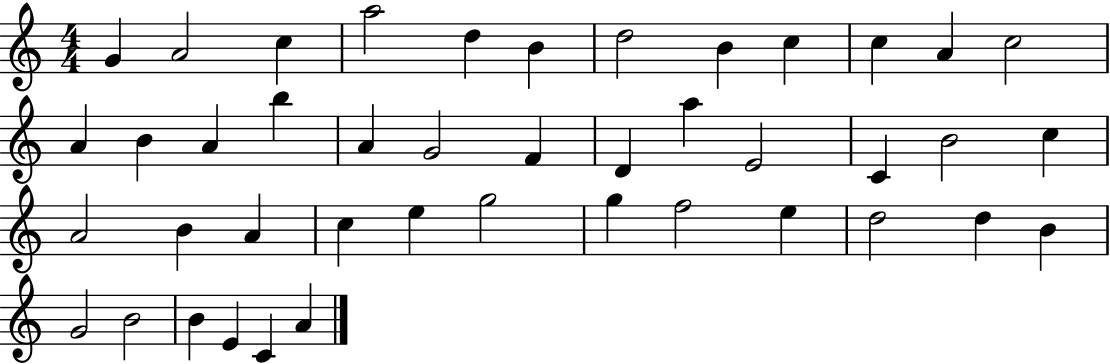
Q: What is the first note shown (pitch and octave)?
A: G4